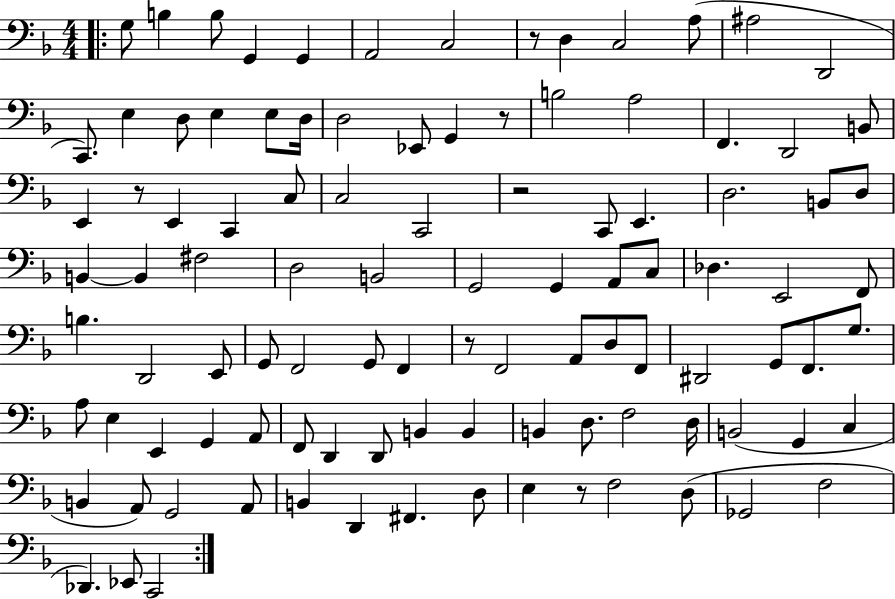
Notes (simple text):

G3/e B3/q B3/e G2/q G2/q A2/h C3/h R/e D3/q C3/h A3/e A#3/h D2/h C2/e. E3/q D3/e E3/q E3/e D3/s D3/h Eb2/e G2/q R/e B3/h A3/h F2/q. D2/h B2/e E2/q R/e E2/q C2/q C3/e C3/h C2/h R/h C2/e E2/q. D3/h. B2/e D3/e B2/q B2/q F#3/h D3/h B2/h G2/h G2/q A2/e C3/e Db3/q. E2/h F2/e B3/q. D2/h E2/e G2/e F2/h G2/e F2/q R/e F2/h A2/e D3/e F2/e D#2/h G2/e F2/e. G3/e. A3/e E3/q E2/q G2/q A2/e F2/e D2/q D2/e B2/q B2/q B2/q D3/e. F3/h D3/s B2/h G2/q C3/q B2/q A2/e G2/h A2/e B2/q D2/q F#2/q. D3/e E3/q R/e F3/h D3/e Gb2/h F3/h Db2/q. Eb2/e C2/h